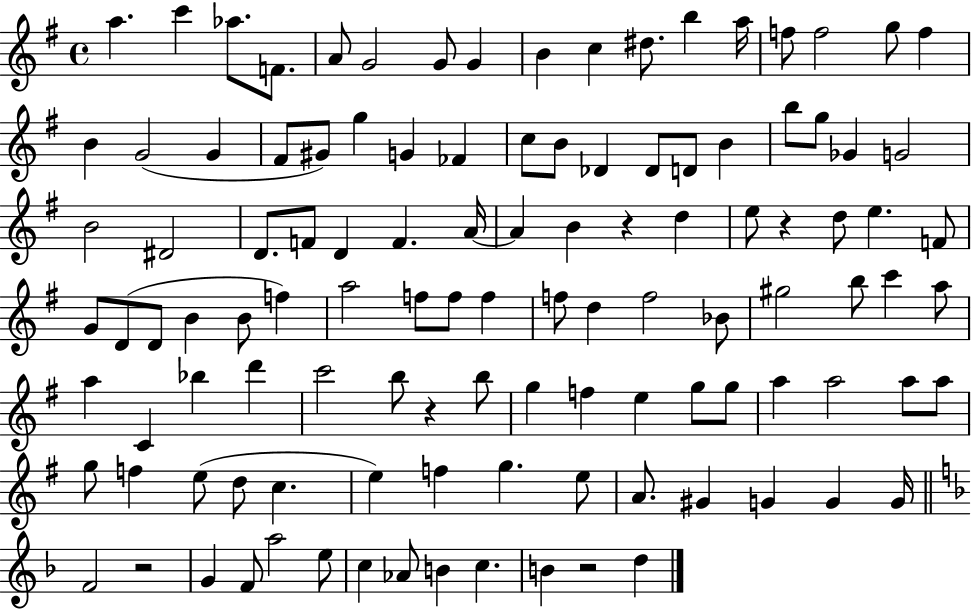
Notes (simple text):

A5/q. C6/q Ab5/e. F4/e. A4/e G4/h G4/e G4/q B4/q C5/q D#5/e. B5/q A5/s F5/e F5/h G5/e F5/q B4/q G4/h G4/q F#4/e G#4/e G5/q G4/q Fb4/q C5/e B4/e Db4/q Db4/e D4/e B4/q B5/e G5/e Gb4/q G4/h B4/h D#4/h D4/e. F4/e D4/q F4/q. A4/s A4/q B4/q R/q D5/q E5/e R/q D5/e E5/q. F4/e G4/e D4/e D4/e B4/q B4/e F5/q A5/h F5/e F5/e F5/q F5/e D5/q F5/h Bb4/e G#5/h B5/e C6/q A5/e A5/q C4/q Bb5/q D6/q C6/h B5/e R/q B5/e G5/q F5/q E5/q G5/e G5/e A5/q A5/h A5/e A5/e G5/e F5/q E5/e D5/e C5/q. E5/q F5/q G5/q. E5/e A4/e. G#4/q G4/q G4/q G4/s F4/h R/h G4/q F4/e A5/h E5/e C5/q Ab4/e B4/q C5/q. B4/q R/h D5/q